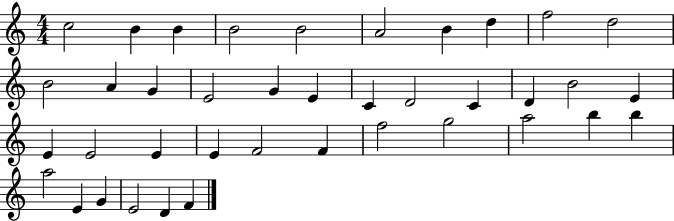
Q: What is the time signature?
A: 4/4